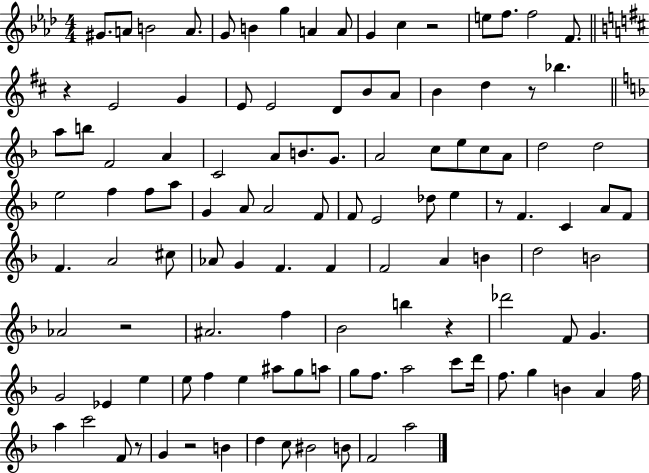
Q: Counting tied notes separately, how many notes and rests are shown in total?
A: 114